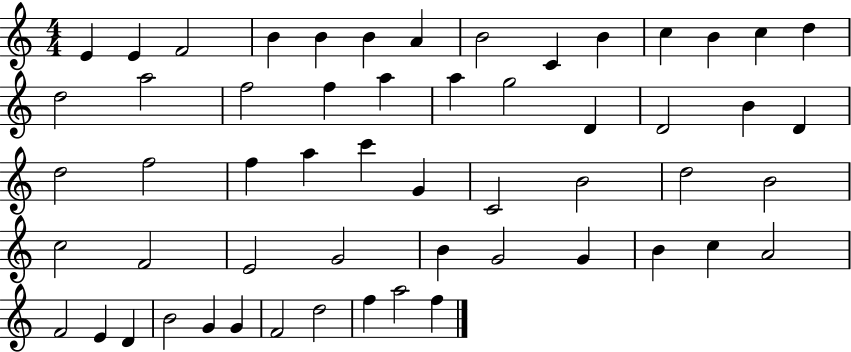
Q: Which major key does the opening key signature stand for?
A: C major